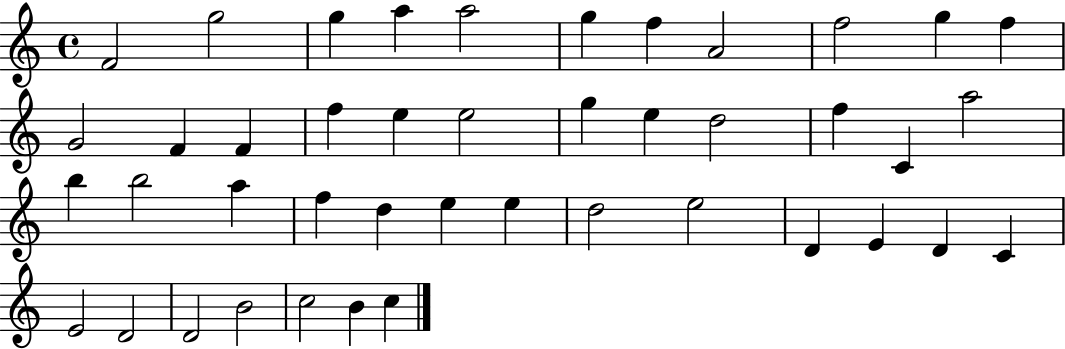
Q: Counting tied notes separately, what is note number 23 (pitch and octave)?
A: A5